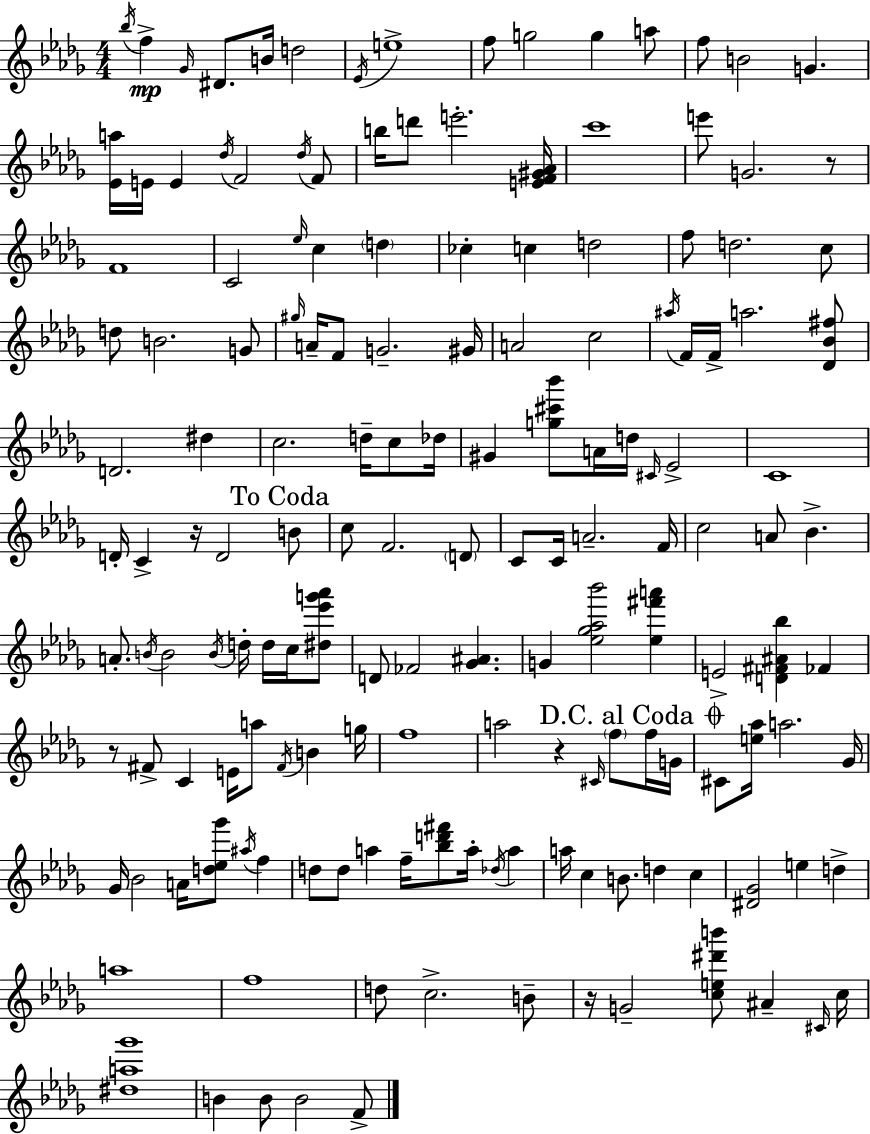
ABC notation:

X:1
T:
M:4/4
L:1/8
K:Bbm
{/b/2} !mp!!accent!f2 {G/2} ^D3/2 =B/2 =d4 | {/E/2} !accent!=e8 | f =g4 =g2 =a | f =B4 =G3 |
[E=a]/2 =E/2 =E2 {/d/2} F4 {/d/2} F | =b/2 =d' .=e'6 [=EF^GA]/2 | c'8 | =e' =G6 z |
F8 | C4 {e/2} c2 =d2 | ._c2 =c2 =d4 | f =d6 c |
=d =B6 =G | {^g/2} !tenuto!=A/2 F !tenuto!=G6 ^G/2 | =A4 c4 | {/^a/2} F/2 !accent!F/2 =a6 [DB^f] |
=D6 ^d2 | c6 !tenuto!=d/2 c _d/2 | ^G2 [=g^c'b'] =A/2 =d/2 {^C/2} !accent!E4 | C8 |
.=D/2 !accent!C2 z/2 =D4 =B "^To Coda"| c F6 =D | C C/2 !tenuto!=A6 F/2 | c4 =A !accent!B3 |
.=A3/2 {/=B/2} =B4 {/=B/2} .=d/2 =d/2 c/2 [^de'=g'_a'] | =D _F4 [G^A]3 | =G2 [e_gab']4 [e^f'=a']2 | !accent!=E4 [=D^F^Ab]2 _F2 |
z !accent!^F C2 =E/2 =a {/^F/2} =B2 =g/2 | f8 | =a4 z2 {^C/2} f f/2 =G/2 "^D.C. al Coda"| !coda!^C [=ea]/2 =a6 G/2 |
G/2 B4 =A/2 [=deg'] {/^a/2} f2 | =d =d =a2 !tenuto!f/2 [b=d'^f'] .=a/2 {/_d/2} =a2 | =a/2 c2 =B3/2 =d2 c2 | [^DG]4 =e2 !accent!=d2 |
=a8 | f8 | =d !accent!c6 !tenuto!=B | z/2 !tenuto!=G4 [c=e^d'=b'] !tenuto!^A2 {^C/2} =c/2 |
[^d=ag']8 | =B2 =B =B4 !accent!F |]